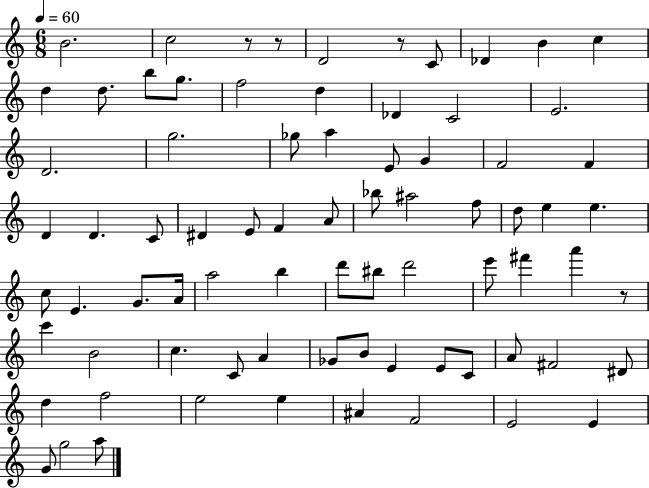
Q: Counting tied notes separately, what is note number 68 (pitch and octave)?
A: F4